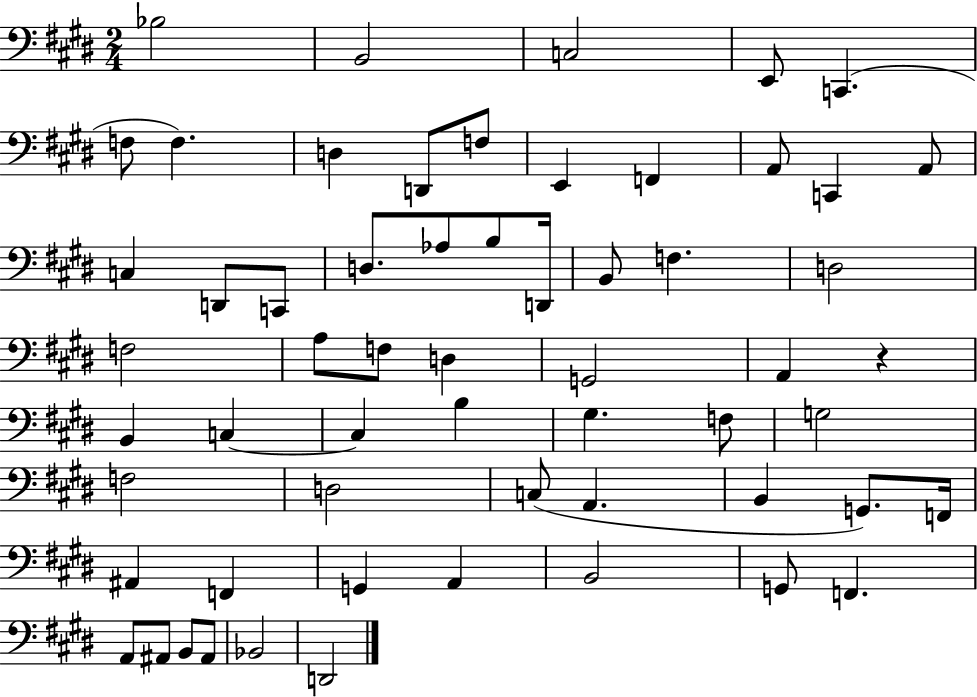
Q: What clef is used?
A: bass